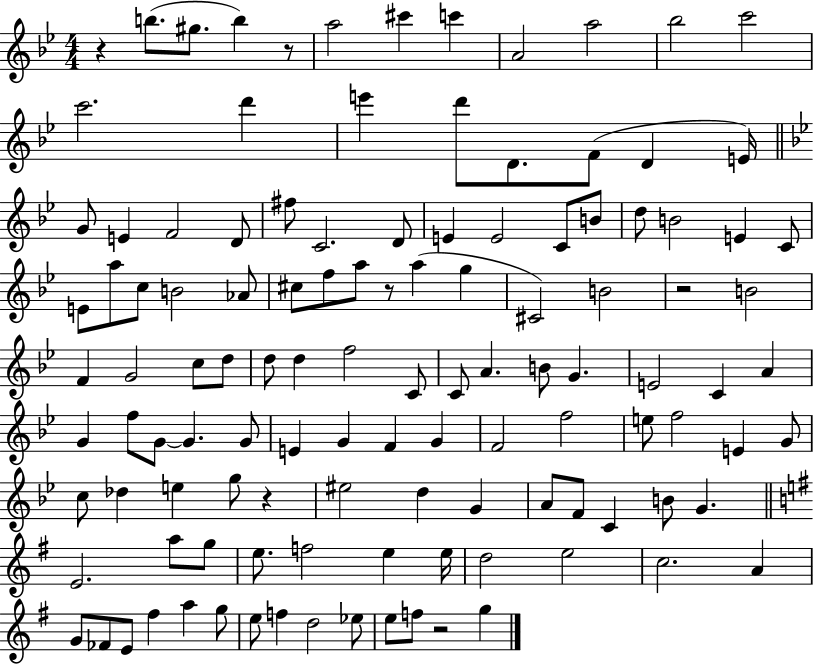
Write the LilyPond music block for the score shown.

{
  \clef treble
  \numericTimeSignature
  \time 4/4
  \key bes \major
  r4 b''8.( gis''8. b''4) r8 | a''2 cis'''4 c'''4 | a'2 a''2 | bes''2 c'''2 | \break c'''2. d'''4 | e'''4 d'''8 d'8. f'8( d'4 e'16) | \bar "||" \break \key g \minor g'8 e'4 f'2 d'8 | fis''8 c'2. d'8 | e'4 e'2 c'8 b'8 | d''8 b'2 e'4 c'8 | \break e'8 a''8 c''8 b'2 aes'8 | cis''8 f''8 a''8 r8 a''4( g''4 | cis'2) b'2 | r2 b'2 | \break f'4 g'2 c''8 d''8 | d''8 d''4 f''2 c'8 | c'8 a'4. b'8 g'4. | e'2 c'4 a'4 | \break g'4 f''8 g'8~ g'4. g'8 | e'4 g'4 f'4 g'4 | f'2 f''2 | e''8 f''2 e'4 g'8 | \break c''8 des''4 e''4 g''8 r4 | eis''2 d''4 g'4 | a'8 f'8 c'4 b'8 g'4. | \bar "||" \break \key g \major e'2. a''8 g''8 | e''8. f''2 e''4 e''16 | d''2 e''2 | c''2. a'4 | \break g'8 fes'8 e'8 fis''4 a''4 g''8 | e''8 f''4 d''2 ees''8 | e''8 f''8 r2 g''4 | \bar "|."
}